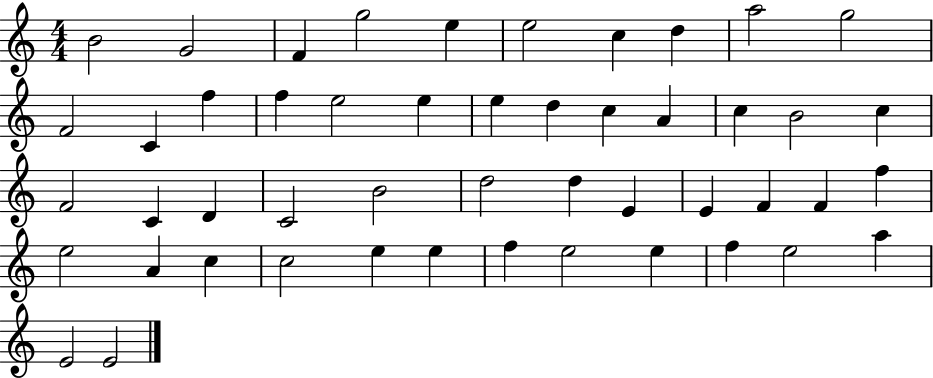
X:1
T:
M:4/4
L:1/8
K:C
B4 G4 | F2 g4 e2 | e4 c2 d2 | a4 g4 |
F4 C2 f2 | f2 e4 e2 | e2 d2 c2 A2 | c2 B4 c2 |
F4 C2 D2 | C4 B4 | d4 d2 E2 | E2 F2 F2 f2 |
e4 A2 c2 | c4 e2 e2 | f2 e4 e2 | f2 e4 a2 |
E4 E4 |]